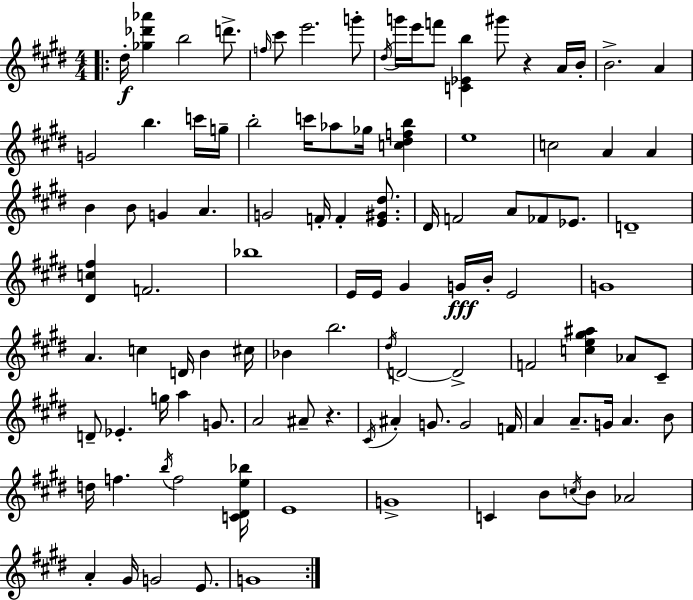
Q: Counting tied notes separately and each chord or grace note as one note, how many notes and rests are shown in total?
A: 105